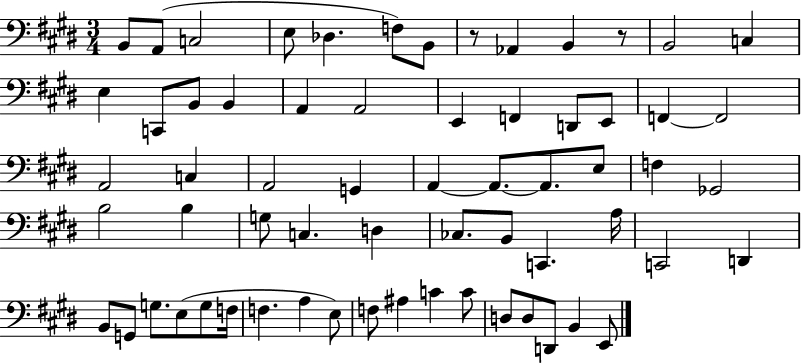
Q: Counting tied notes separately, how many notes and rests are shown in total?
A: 64